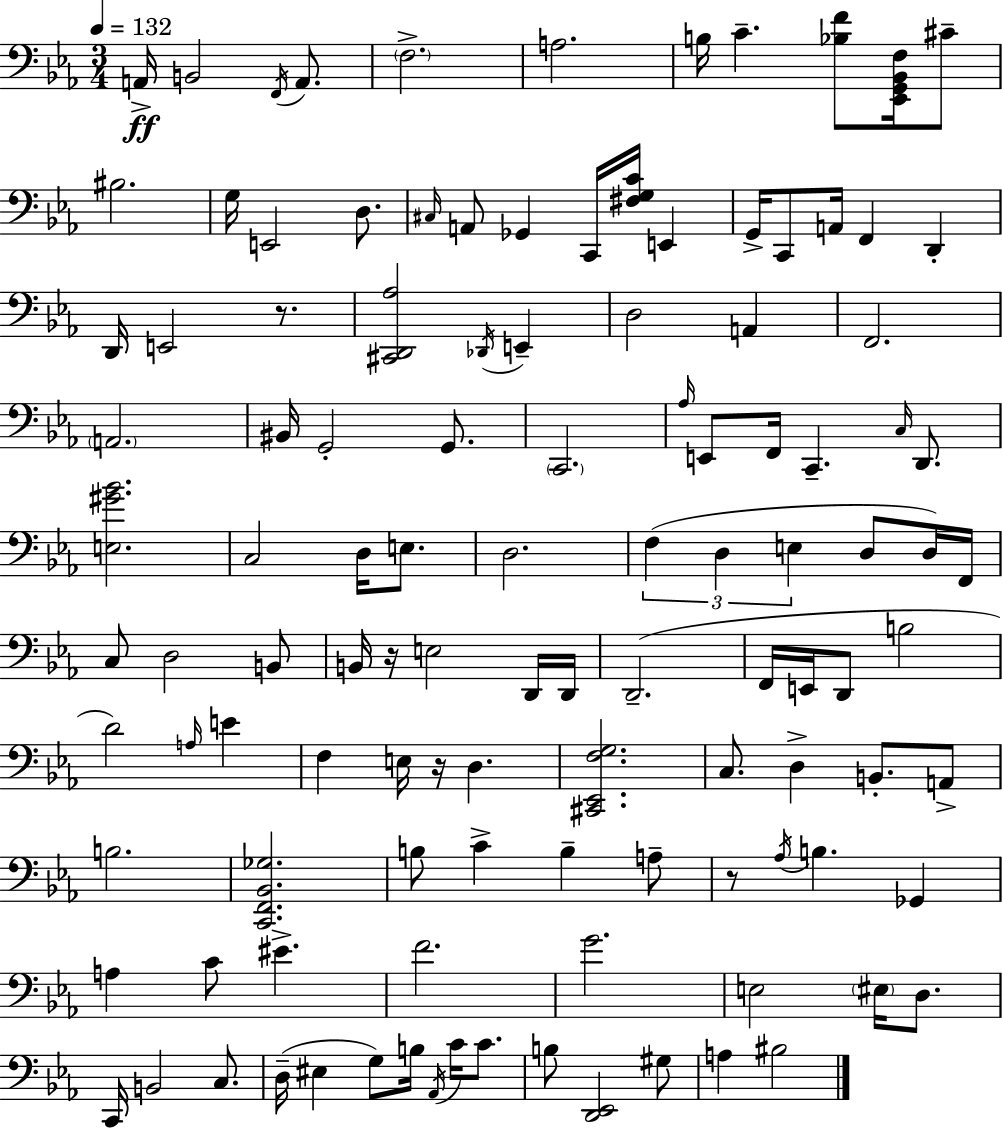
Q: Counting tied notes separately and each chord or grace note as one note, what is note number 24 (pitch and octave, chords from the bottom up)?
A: A2